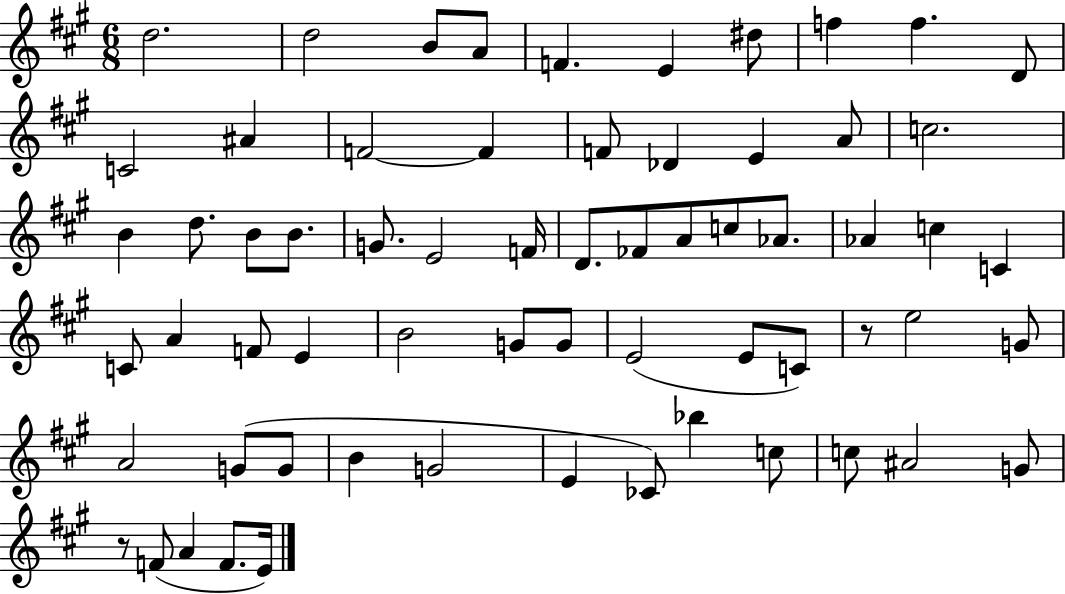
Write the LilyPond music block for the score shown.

{
  \clef treble
  \numericTimeSignature
  \time 6/8
  \key a \major
  d''2. | d''2 b'8 a'8 | f'4. e'4 dis''8 | f''4 f''4. d'8 | \break c'2 ais'4 | f'2~ f'4 | f'8 des'4 e'4 a'8 | c''2. | \break b'4 d''8. b'8 b'8. | g'8. e'2 f'16 | d'8. fes'8 a'8 c''8 aes'8. | aes'4 c''4 c'4 | \break c'8 a'4 f'8 e'4 | b'2 g'8 g'8 | e'2( e'8 c'8) | r8 e''2 g'8 | \break a'2 g'8( g'8 | b'4 g'2 | e'4 ces'8) bes''4 c''8 | c''8 ais'2 g'8 | \break r8 f'8( a'4 f'8. e'16) | \bar "|."
}